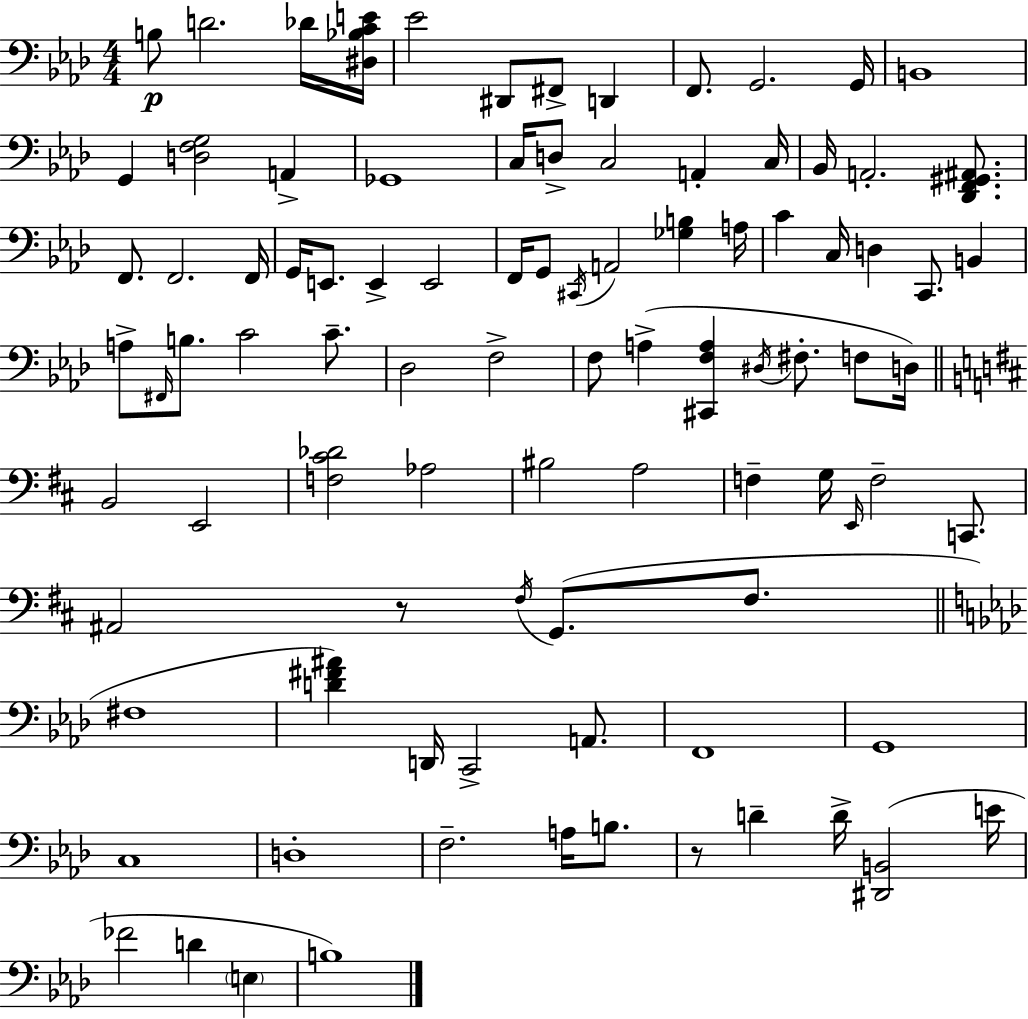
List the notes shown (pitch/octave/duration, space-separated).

B3/e D4/h. Db4/s [D#3,Bb3,C4,E4]/s Eb4/h D#2/e F#2/e D2/q F2/e. G2/h. G2/s B2/w G2/q [D3,F3,G3]/h A2/q Gb2/w C3/s D3/e C3/h A2/q C3/s Bb2/s A2/h. [Db2,F2,G#2,A#2]/e. F2/e. F2/h. F2/s G2/s E2/e. E2/q E2/h F2/s G2/e {C#2/s} A2/h [Gb3,B3]/q A3/s C4/q C3/s D3/q C2/e. B2/q A3/e {F#2/s} B3/e. C4/h C4/e. Db3/h F3/h F3/e A3/q [C#2,F3,A3]/q {D#3/s} F#3/e. F3/e D3/s B2/h E2/h [F3,C#4,Db4]/h Ab3/h B#3/h A3/h F3/q G3/s {E2/s} F3/h C2/e. A#2/h R/e {F#3/s} G2/e. F#3/e. F#3/w [D4,F#4,A#4]/q D2/s C2/h A2/e. F2/w G2/w C3/w D3/w F3/h. A3/s B3/e. R/e D4/q D4/s [D#2,B2]/h E4/s Fb4/h D4/q E3/q B3/w